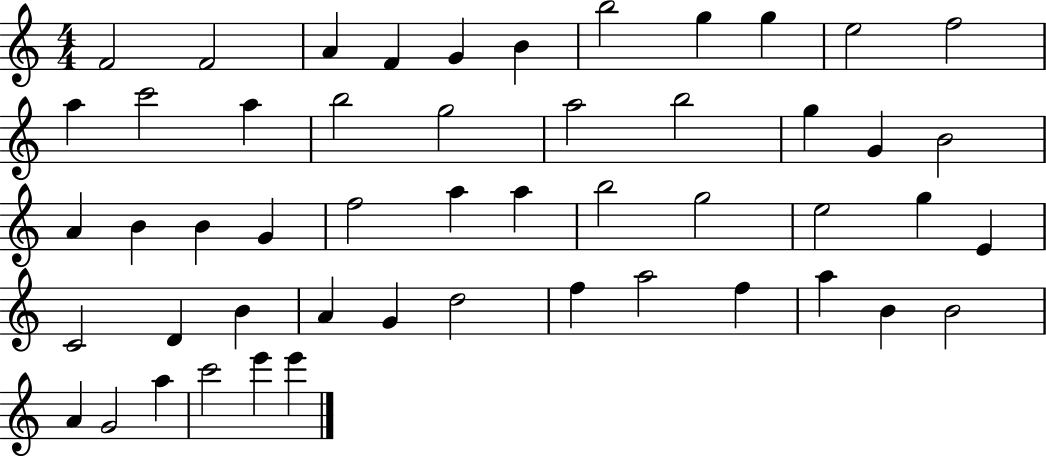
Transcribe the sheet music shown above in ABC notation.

X:1
T:
M:4/4
L:1/8
K:C
F4 F4 | A2 F2 G2 B2 | b4 g2 g2 | e4 f4 |
a2 c'4 a2 | b4 g4 | a4 b4 | g2 G2 B4 |
A2 B2 B2 G2 | f4 a2 a2 | b4 g4 | e4 g2 E2 |
C4 D2 B2 | A2 G2 d4 | f2 a4 f2 | a2 B2 B4 |
A2 G4 a2 | c'4 e'2 e'2 |]